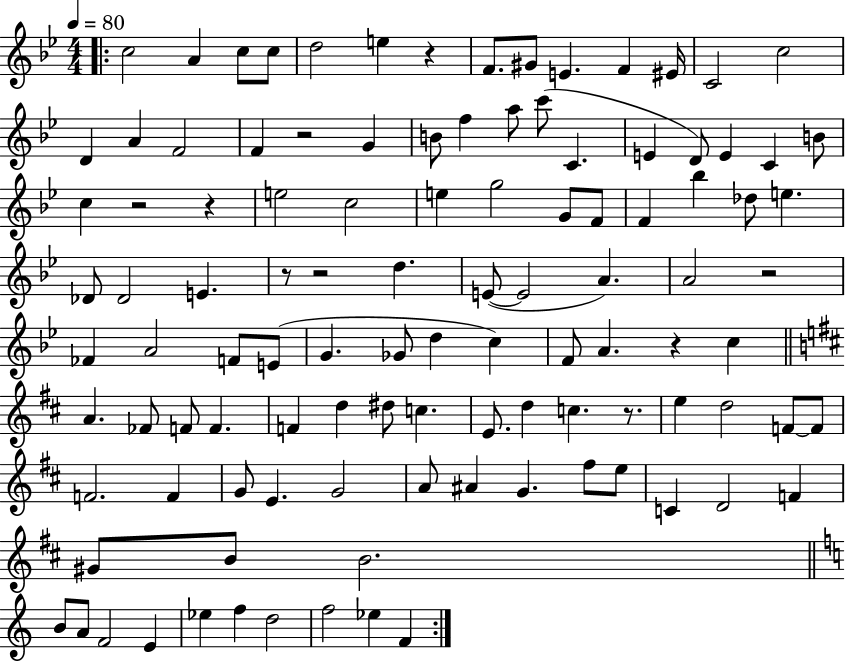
C5/h A4/q C5/e C5/e D5/h E5/q R/q F4/e. G#4/e E4/q. F4/q E#4/s C4/h C5/h D4/q A4/q F4/h F4/q R/h G4/q B4/e F5/q A5/e C6/e C4/q. E4/q D4/e E4/q C4/q B4/e C5/q R/h R/q E5/h C5/h E5/q G5/h G4/e F4/e F4/q Bb5/q Db5/e E5/q. Db4/e Db4/h E4/q. R/e R/h D5/q. E4/e E4/h A4/q. A4/h R/h Fb4/q A4/h F4/e E4/e G4/q. Gb4/e D5/q C5/q F4/e A4/q. R/q C5/q A4/q. Fb4/e F4/e F4/q. F4/q D5/q D#5/e C5/q. E4/e. D5/q C5/q. R/e. E5/q D5/h F4/e F4/e F4/h. F4/q G4/e E4/q. G4/h A4/e A#4/q G4/q. F#5/e E5/e C4/q D4/h F4/q G#4/e B4/e B4/h. B4/e A4/e F4/h E4/q Eb5/q F5/q D5/h F5/h Eb5/q F4/q